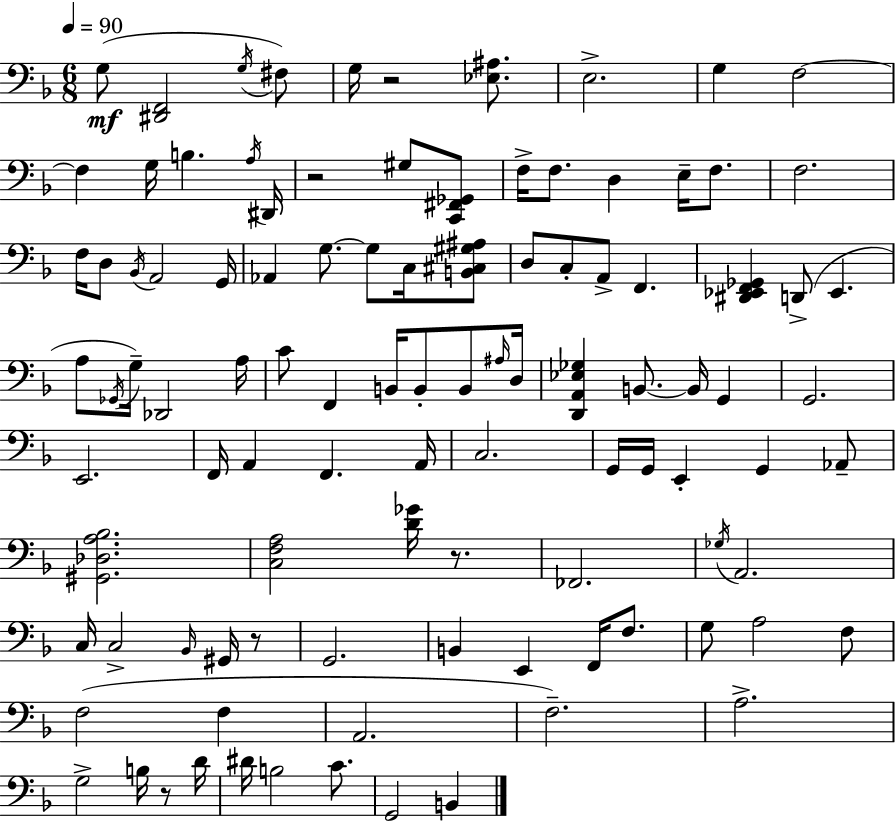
X:1
T:
M:6/8
L:1/8
Q:1/4=90
K:F clef=bass
(!mf!G, [^D,,F,,]4 {/G,/2} ^F,) | G,/2 z4 [_E,^A,]3/2 | !accent!E,6 | G,2 F,4- |
F,2 G,/2 =B,3 {/A,/2} ^D,,/2 | z4 ^G, [C,,^F,,_G,,] | !accent!F,/2 F,3/2 D,2 !tenuto!E,/2 F,3/2 | F,6 |
F,/2 D, {/B,,/2} A,,4 G,,/2 | _A,,2 G,3/2- G, C,/2 [=B,,^C,^G,^A,] | D, .C, !accent!A,, F,,3 | [^D,,_E,,F,,_G,,]2 (!accent!=D,, _E,,3 |
A, {/_G,,/2} !tenuto!=G,/2) _D,,4 A,/2 | C F,,2 =B,,/2 .=B,, =B,, {^A,/2} D,/2 | [D,,A,,_E,_G,]2 =B,,3/2- =B,,/2 =G,,2 | G,,6 |
E,,6 | F,,/2 A,,2 F,,3 A,,/2 | C,6 | G,,/2 G,,/2 .E,,2 G,,2 !tenuto!_A,, |
[^G,,_D,A,B,]6 | [C,F,A,]4 [D_G]/2 z3/2 | _F,,6 | {/_G,/2} A,,6 |
C,/2 !accent!C,4 {B,,/2} ^G,,/2 z | G,,6 | =B,,2 E,,2 F,,/2 F,3/2 | G, A,4 F, |
(F,4 F,2 | A,,6 | !tenuto!F,6) | !accent!A,6 |
!accent!G,4 =B,/2 z D/2 | ^D/2 =B,4 C3/2 | G,,4 =B,,2 |]